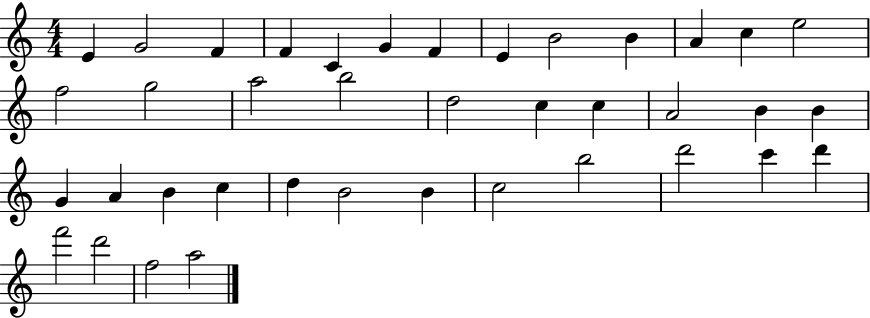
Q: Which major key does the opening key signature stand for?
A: C major